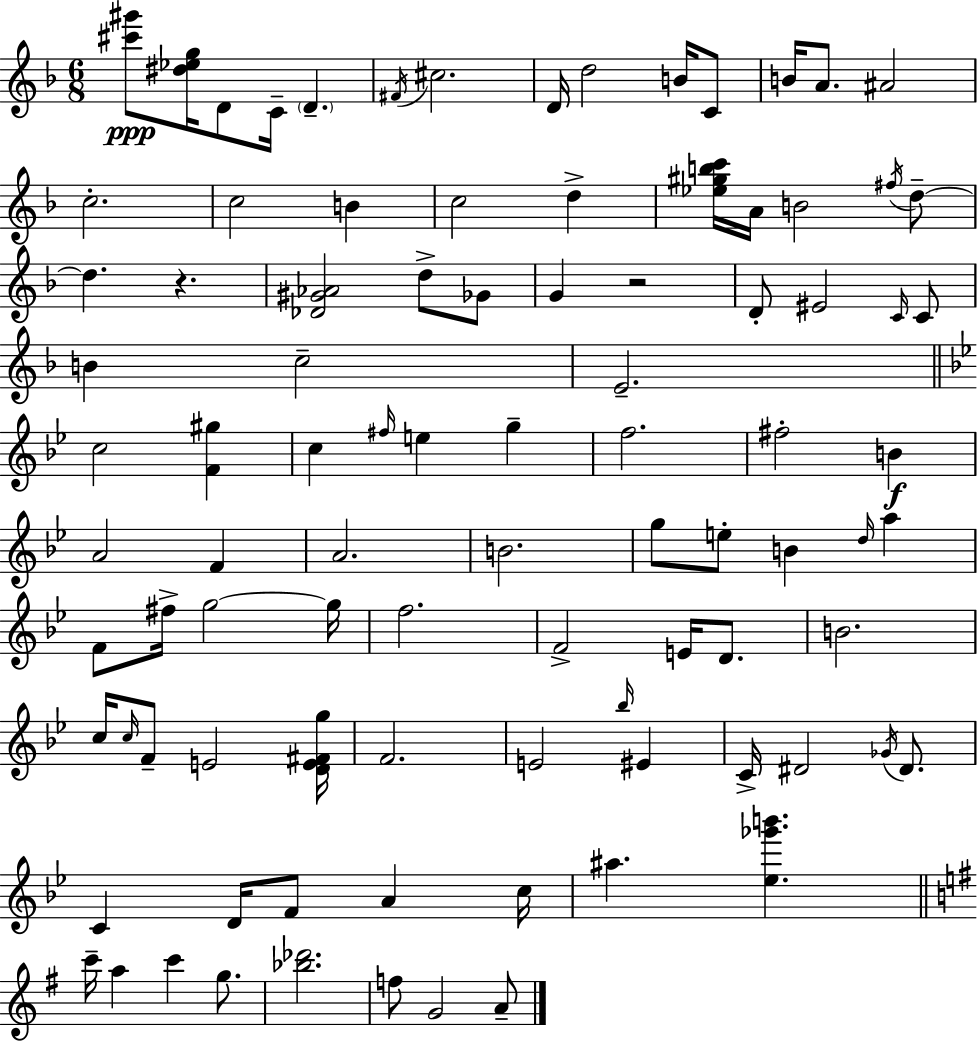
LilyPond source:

{
  \clef treble
  \numericTimeSignature
  \time 6/8
  \key d \minor
  <cis''' gis'''>8\ppp <dis'' ees'' g''>16 d'8 c'16-- \parenthesize d'4.-- | \acciaccatura { fis'16 } cis''2. | d'16 d''2 b'16 c'8 | b'16 a'8. ais'2 | \break c''2.-. | c''2 b'4 | c''2 d''4-> | <ees'' gis'' b'' c'''>16 a'16 b'2 \acciaccatura { fis''16 } d''8--~ | \break d''4. r4. | <des' gis' aes'>2 d''8-> ges'8 | g'4 r2 | d'8-. eis'2 \grace { c'16 } c'8 | \break b'4 c''2-- | e'2.-- | \bar "||" \break \key g \minor c''2 <f' gis''>4 | c''4 \grace { fis''16 } e''4 g''4-- | f''2. | fis''2-. b'4\f | \break a'2 f'4 | a'2. | b'2. | g''8 e''8-. b'4 \grace { d''16 } a''4 | \break f'8 fis''16-> g''2~ g''16 | f''2. | f'2-> e'16 d'8. | b'2. | \break c''16 \grace { c''16 } f'8-- e'2 <d' e' fis' g''>16 | f'2. | e'2 \grace { bes''16 } eis'4 | c'16-> dis'2 \acciaccatura { ges'16 } dis'8. | \break c'4 d'16 f'8 a'4 c''16 | ais''4. <ees'' ges''' b'''>4. | \bar "||" \break \key e \minor c'''16-- a''4 c'''4 g''8. | <bes'' des'''>2. | f''8 g'2 a'8-- | \bar "|."
}